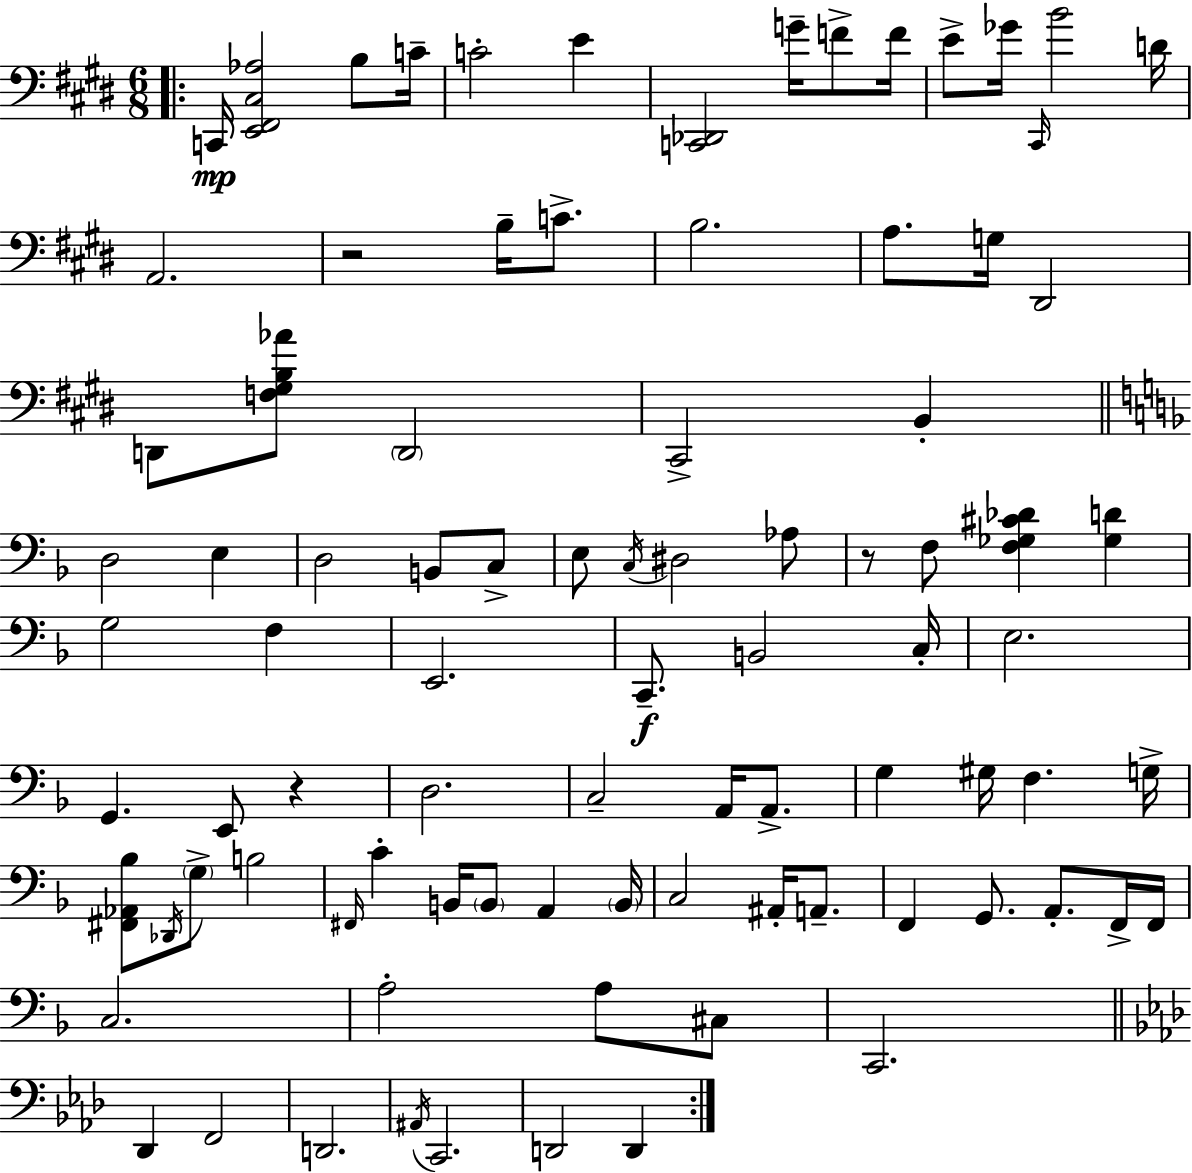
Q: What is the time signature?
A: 6/8